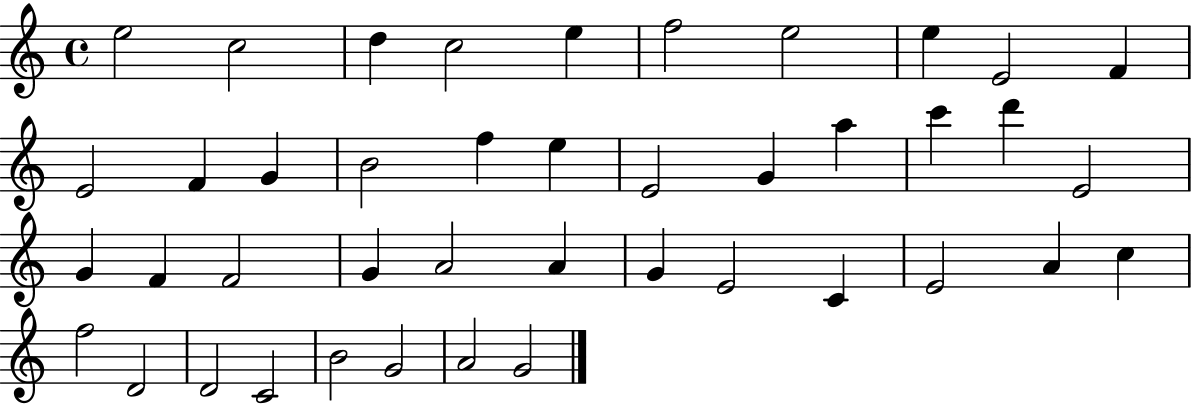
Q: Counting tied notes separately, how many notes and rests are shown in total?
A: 42